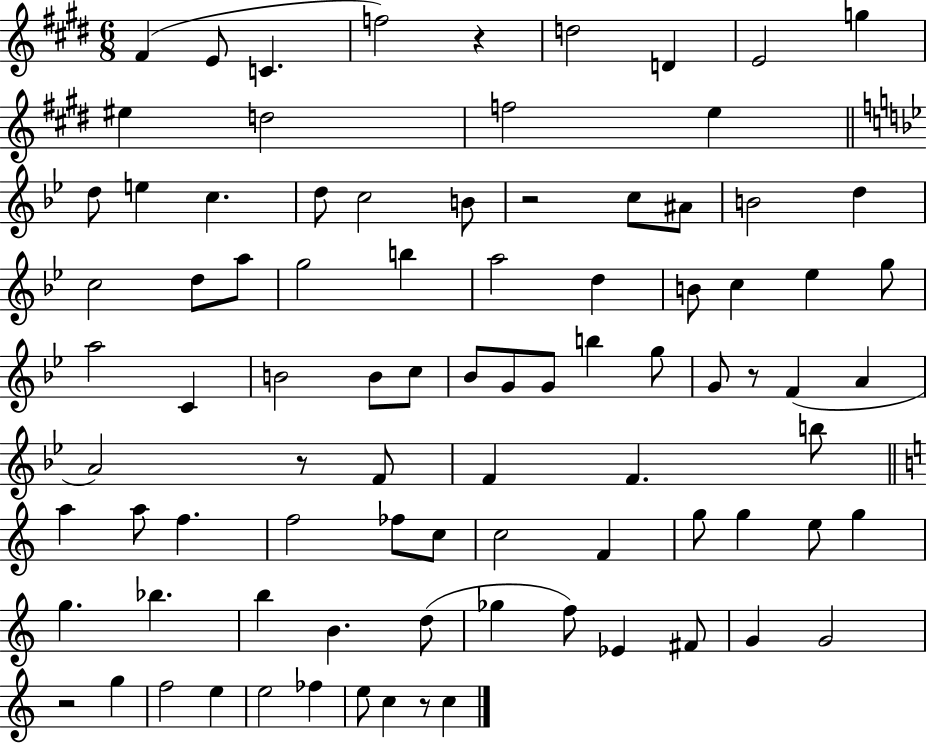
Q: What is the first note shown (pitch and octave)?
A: F#4